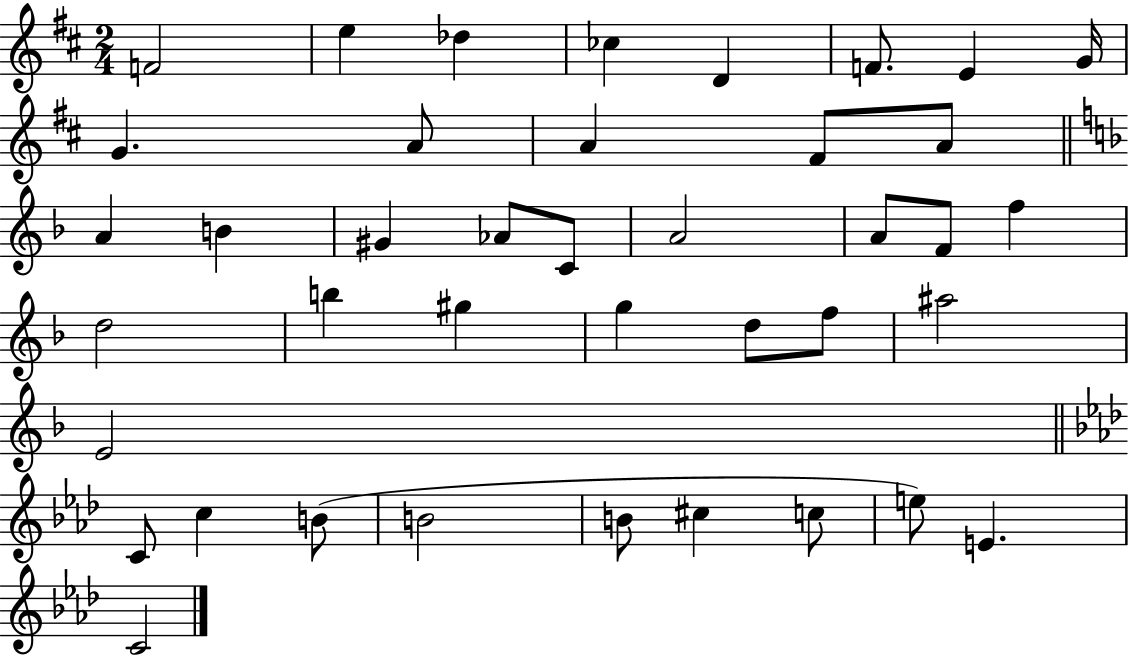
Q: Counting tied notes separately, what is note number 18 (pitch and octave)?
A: C4